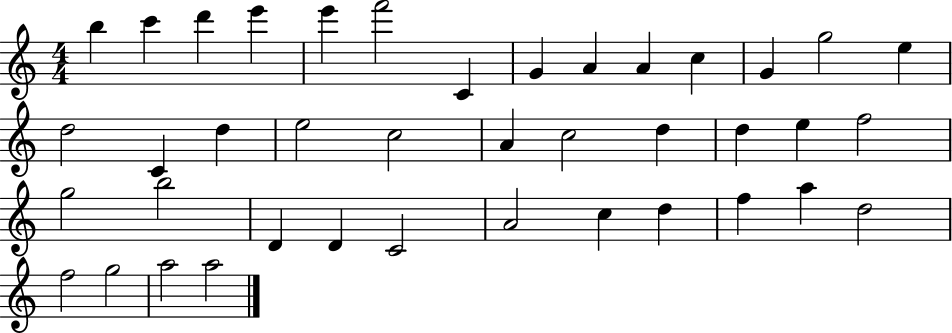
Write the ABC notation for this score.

X:1
T:
M:4/4
L:1/8
K:C
b2 c'2 d'2 e'2 | e'2 f'4 C2 | G2 A2 A2 c2 | G2 g4 e2 |
d4 C2 d2 | e4 c4 | A2 c4 d2 | d2 e2 f4 |
g4 b4 | D2 D2 C4 | A4 c2 d2 | f2 a2 d4 |
f4 g4 | a4 a4 |]